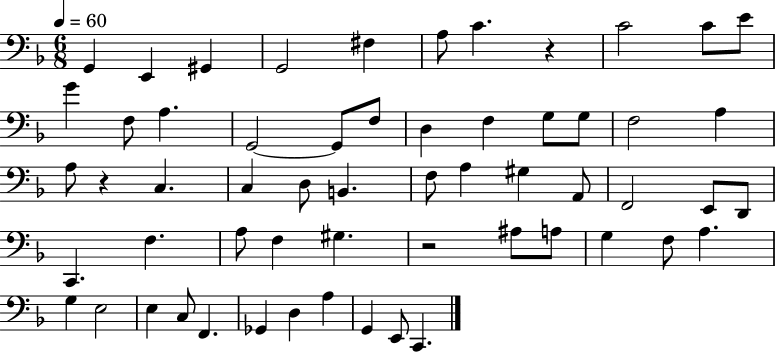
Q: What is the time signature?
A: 6/8